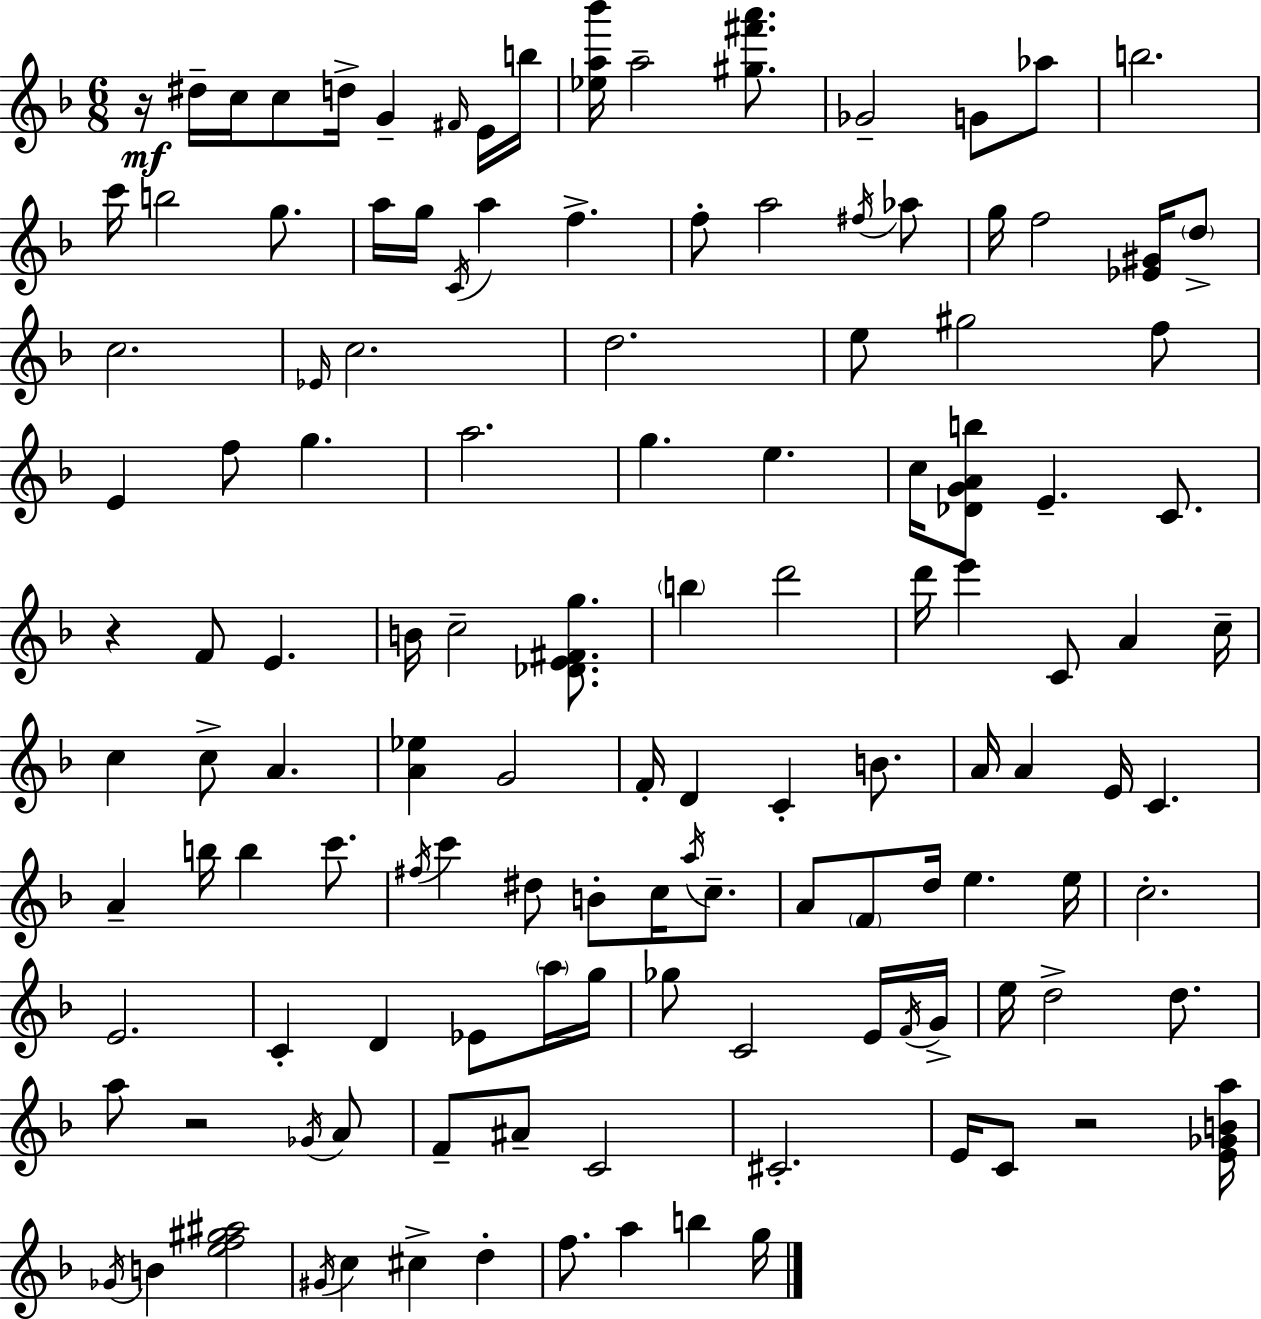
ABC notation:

X:1
T:
M:6/8
L:1/8
K:Dm
!mf!z/2 !tenuto!^d/2 c/2 c !accent!=d/2 !tenuto!G2 {^F/2} E/2 =b/2 | [_eab']/2 !tenuto!a4 [^g^f'a']3/2 | !tenuto!_G4 =G _a | =b6 |
c'/2 =b4 g3/2 | a/2 g/2 {/C/2} a2 !accent!f3 | .f a4 {/^f/2} _a | g/2 f4 [_E^G]/2 !accent!d |
c6 | {_E/2} c6 | d6 | e ^g4 f |
E2 f g3 | a6 | g3 e3 | c/2 [_DGA=b] !tenuto!E3 C3/2 |
z2 F E3 | =B/2 !tenuto!c4 [_DE^Fg]3/2 | =b2 d'4 | d'/2 e'2 C A2 !tenuto!c/2 |
c2 !accent!c A3 | [A_e]2 G4 | .F/2 D2 .C2 =B3/2 | A/2 A2 E/2 C3 |
!tenuto!A2 =b/2 =b2 c'3/2 | {/^f/2} c'2 ^d .=B c/2 {/a/2} !tenuto!c3/2 | A F d/2 e3 e/2 | .c6 |
E6 | .C2 D2 _E a/2 g/2 | _g C4 E/2 {/F/2} !accent!=G/2 | e/2 !accent!d4 d3/2 |
a z4 {/_G/2} A | !tenuto!F !tenuto!^A C4 | .^C6 | E/2 C z4 [E_G=Ba]/2 |
{/_G/2} =B2 [ef^g^a]4 | {/^G/2} c2 !accent!^c2 .d2 | f3/2 a2 =b2 g/2 |]